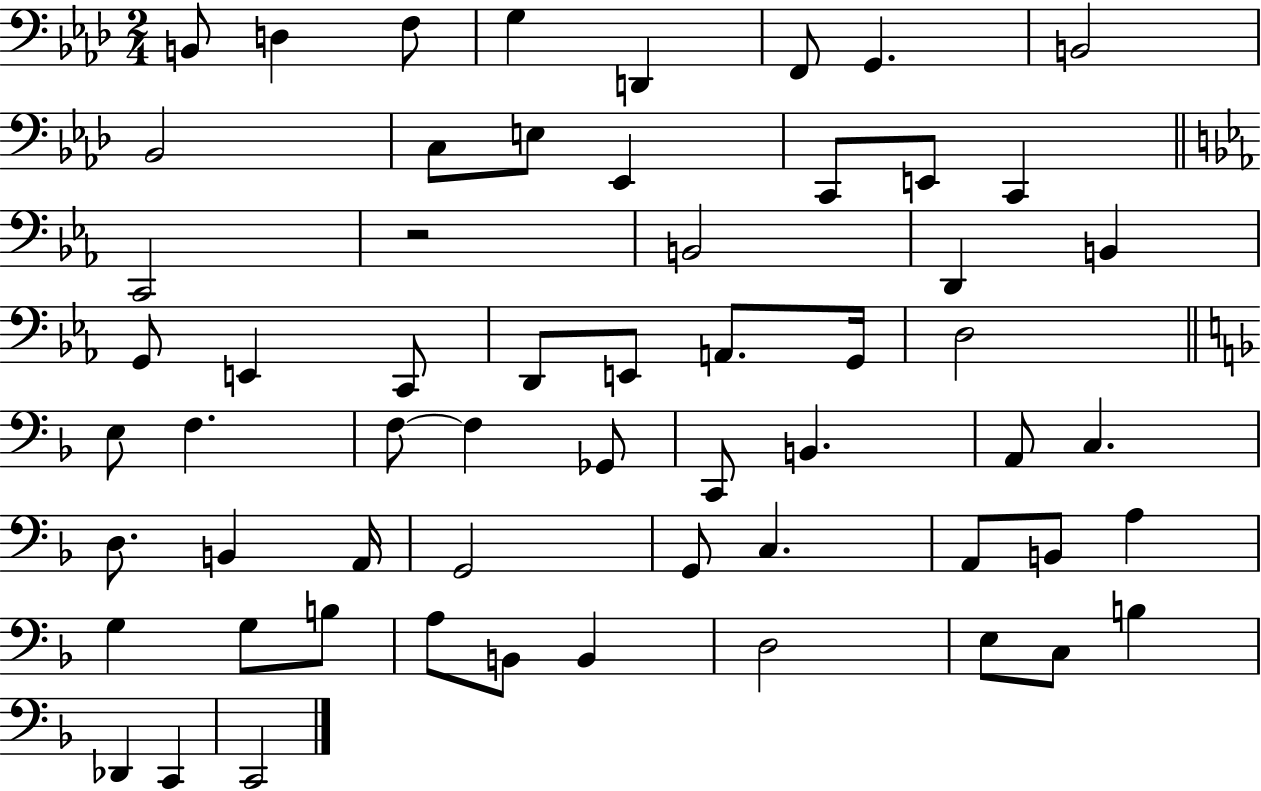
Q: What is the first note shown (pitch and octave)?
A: B2